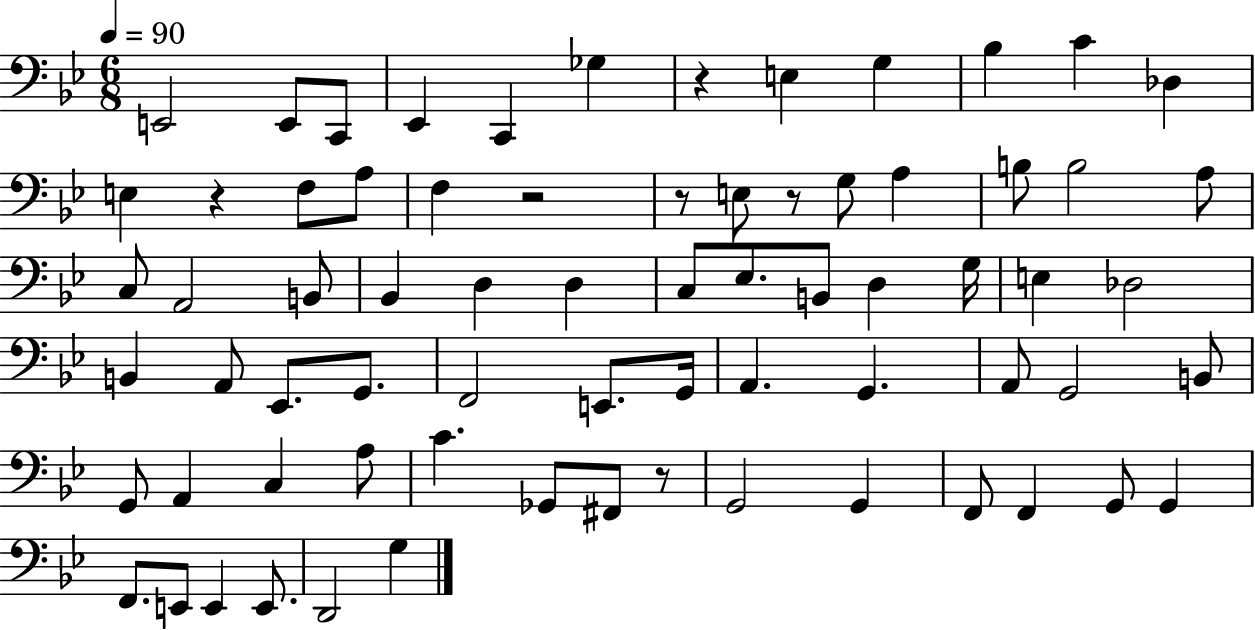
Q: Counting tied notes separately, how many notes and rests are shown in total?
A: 71